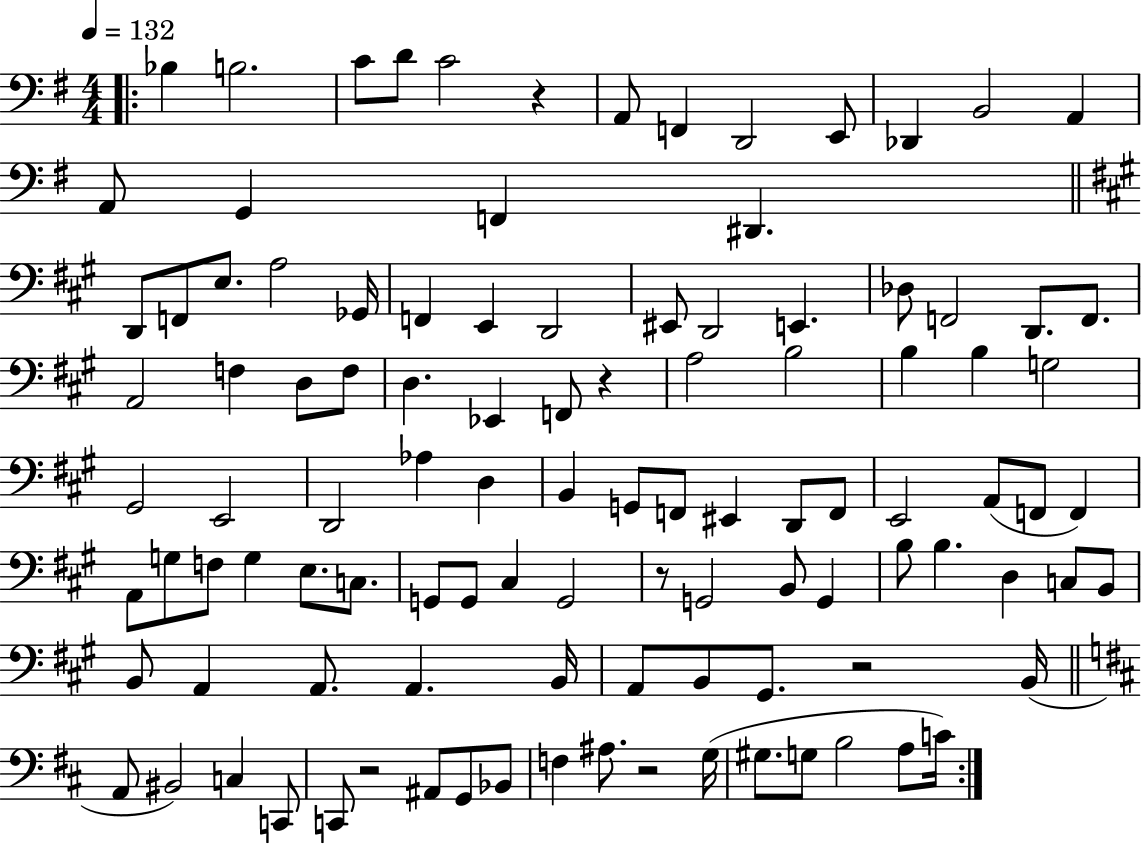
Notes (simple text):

Bb3/q B3/h. C4/e D4/e C4/h R/q A2/e F2/q D2/h E2/e Db2/q B2/h A2/q A2/e G2/q F2/q D#2/q. D2/e F2/e E3/e. A3/h Gb2/s F2/q E2/q D2/h E#2/e D2/h E2/q. Db3/e F2/h D2/e. F2/e. A2/h F3/q D3/e F3/e D3/q. Eb2/q F2/e R/q A3/h B3/h B3/q B3/q G3/h G#2/h E2/h D2/h Ab3/q D3/q B2/q G2/e F2/e E#2/q D2/e F2/e E2/h A2/e F2/e F2/q A2/e G3/e F3/e G3/q E3/e. C3/e. G2/e G2/e C#3/q G2/h R/e G2/h B2/e G2/q B3/e B3/q. D3/q C3/e B2/e B2/e A2/q A2/e. A2/q. B2/s A2/e B2/e G#2/e. R/h B2/s A2/e B#2/h C3/q C2/e C2/e R/h A#2/e G2/e Bb2/e F3/q A#3/e. R/h G3/s G#3/e. G3/e B3/h A3/e C4/s